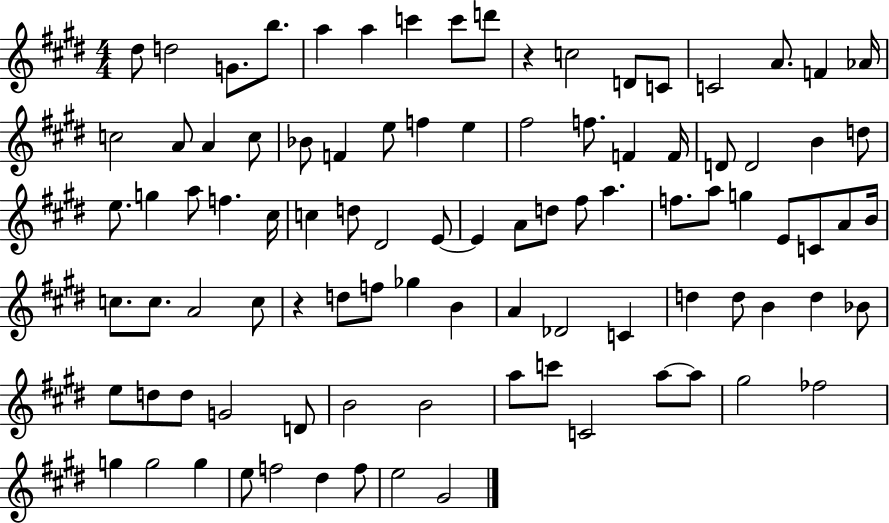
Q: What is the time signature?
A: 4/4